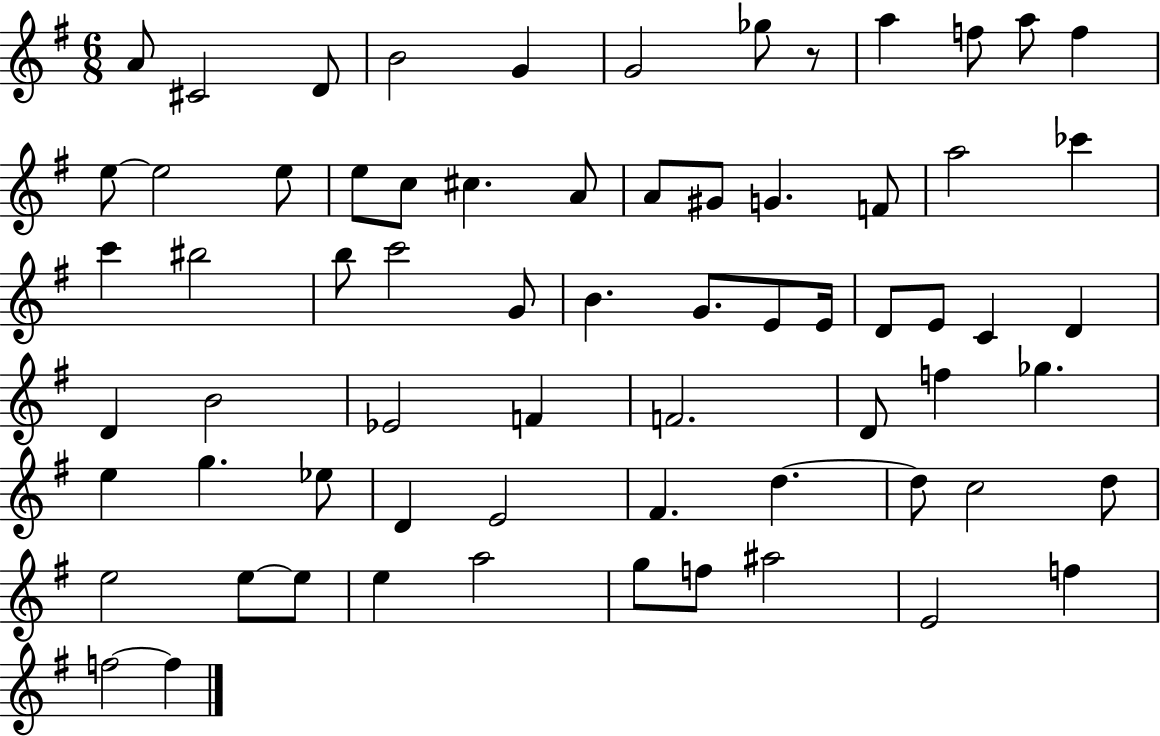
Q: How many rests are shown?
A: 1